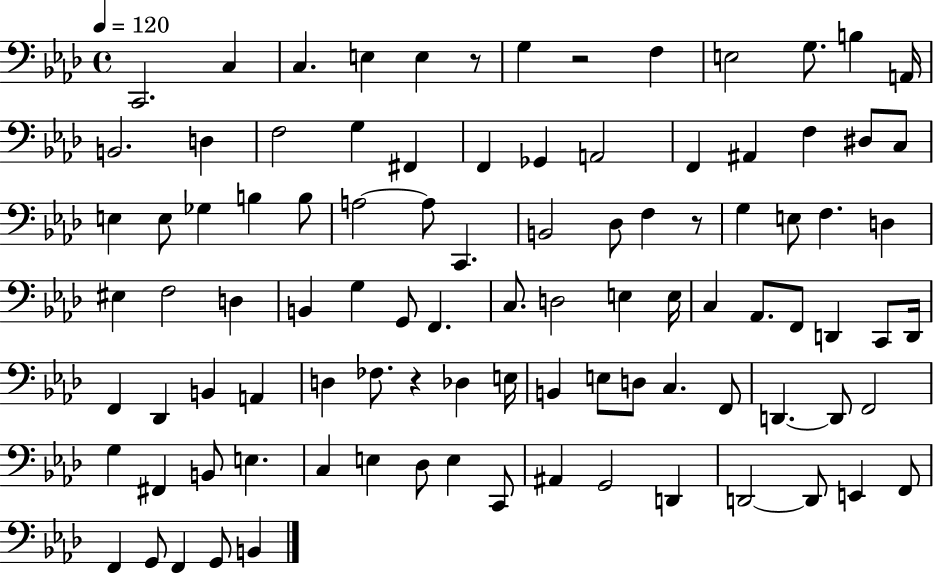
C2/h. C3/q C3/q. E3/q E3/q R/e G3/q R/h F3/q E3/h G3/e. B3/q A2/s B2/h. D3/q F3/h G3/q F#2/q F2/q Gb2/q A2/h F2/q A#2/q F3/q D#3/e C3/e E3/q E3/e Gb3/q B3/q B3/e A3/h A3/e C2/q. B2/h Db3/e F3/q R/e G3/q E3/e F3/q. D3/q E#3/q F3/h D3/q B2/q G3/q G2/e F2/q. C3/e. D3/h E3/q E3/s C3/q Ab2/e. F2/e D2/q C2/e D2/s F2/q Db2/q B2/q A2/q D3/q Fb3/e. R/q Db3/q E3/s B2/q E3/e D3/e C3/q. F2/e D2/q. D2/e F2/h G3/q F#2/q B2/e E3/q. C3/q E3/q Db3/e E3/q C2/e A#2/q G2/h D2/q D2/h D2/e E2/q F2/e F2/q G2/e F2/q G2/e B2/q